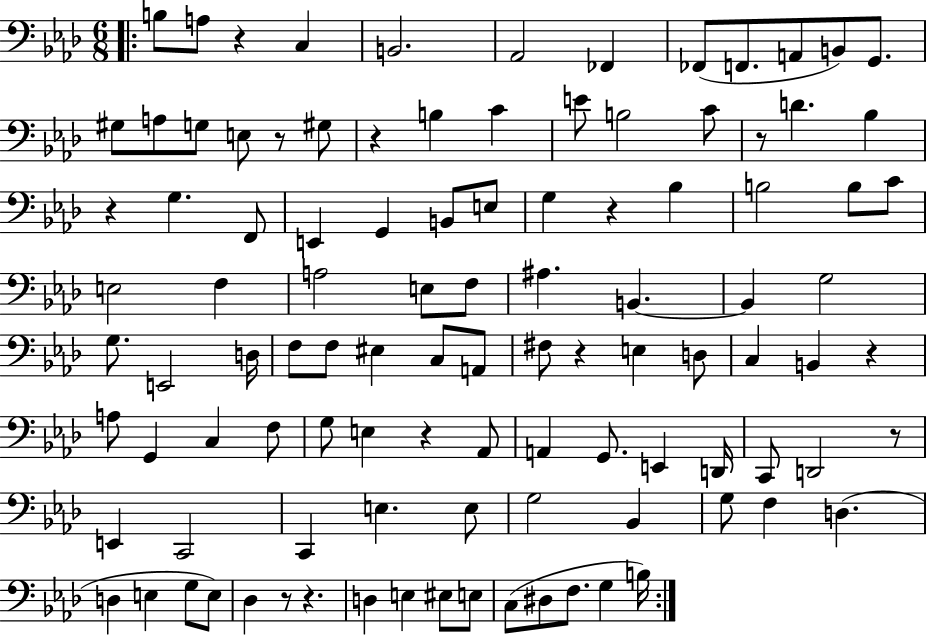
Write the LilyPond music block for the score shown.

{
  \clef bass
  \numericTimeSignature
  \time 6/8
  \key aes \major
  \repeat volta 2 { \bar ".|:" b8 a8 r4 c4 | b,2. | aes,2 fes,4 | fes,8( f,8. a,8 b,8) g,8. | \break gis8 a8 g8 e8 r8 gis8 | r4 b4 c'4 | e'8 b2 c'8 | r8 d'4. bes4 | \break r4 g4. f,8 | e,4 g,4 b,8 e8 | g4 r4 bes4 | b2 b8 c'8 | \break e2 f4 | a2 e8 f8 | ais4. b,4.~ | b,4 g2 | \break g8. e,2 d16 | f8 f8 eis4 c8 a,8 | fis8 r4 e4 d8 | c4 b,4 r4 | \break a8 g,4 c4 f8 | g8 e4 r4 aes,8 | a,4 g,8. e,4 d,16 | c,8 d,2 r8 | \break e,4 c,2 | c,4 e4. e8 | g2 bes,4 | g8 f4 d4.( | \break d4 e4 g8 e8) | des4 r8 r4. | d4 e4 eis8 e8 | c8( dis8 f8. g4 b16) | \break }
}